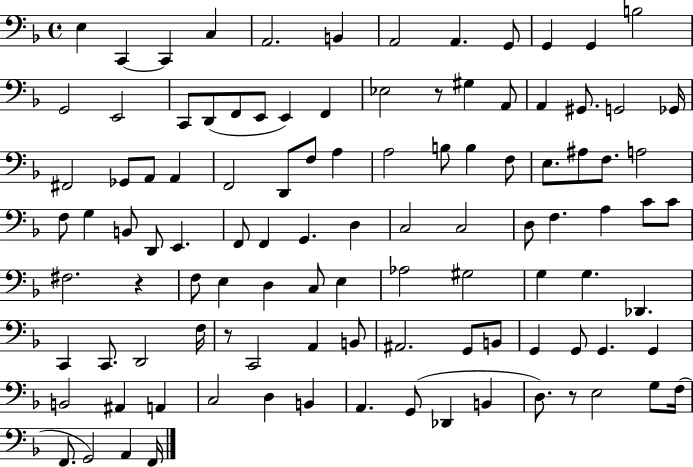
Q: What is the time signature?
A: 4/4